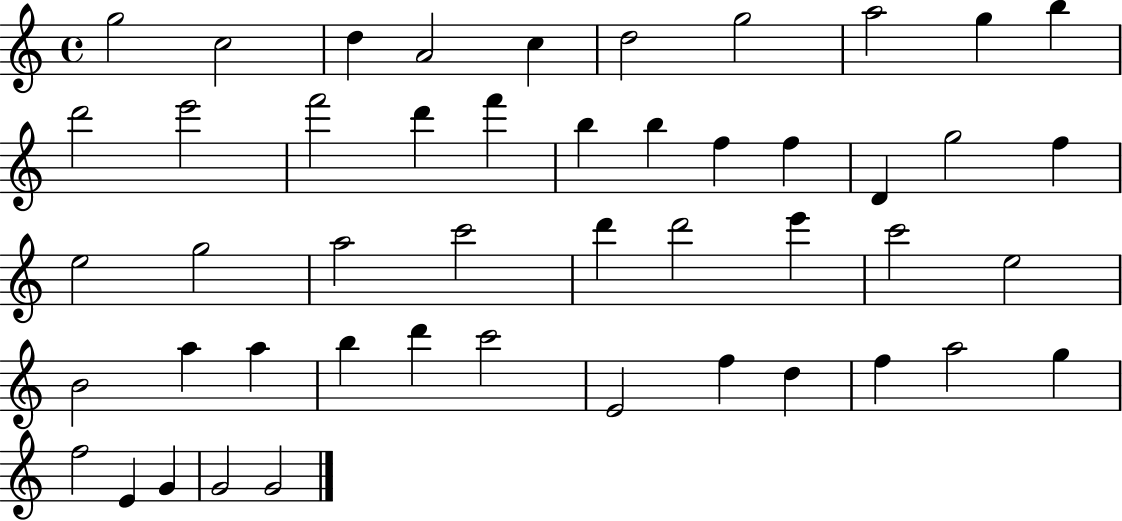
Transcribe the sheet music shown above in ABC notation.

X:1
T:
M:C
L:1/8
K:C
g4 c4 | d2 A4 c2 | d4 g4 | a4 g2 b2 |
d'4 e'4 | f'4 d'2 f'2 | b2 b2 f2 f2 | D2 g4 f2 |
e4 g4 | a4 c'4 | d'2 d'4 e'2 | c'4 e4 |
B4 a2 a2 | b2 d'2 c'4 | E4 f2 d2 | f2 a4 g2 |
f4 E2 G2 | G4 G4 |]